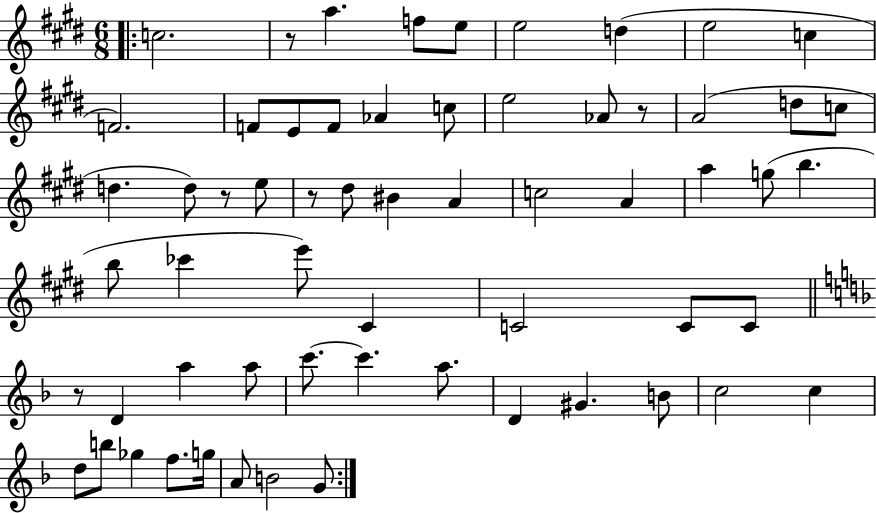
{
  \clef treble
  \numericTimeSignature
  \time 6/8
  \key e \major
  \repeat volta 2 { \bar ".|:" c''2. | r8 a''4. f''8 e''8 | e''2 d''4( | e''2 c''4 | \break f'2.) | f'8 e'8 f'8 aes'4 c''8 | e''2 aes'8 r8 | a'2( d''8 c''8 | \break d''4. d''8) r8 e''8 | r8 dis''8 bis'4 a'4 | c''2 a'4 | a''4 g''8( b''4. | \break b''8 ces'''4 e'''8) cis'4 | c'2 c'8 c'8 | \bar "||" \break \key f \major r8 d'4 a''4 a''8 | c'''8.~ c'''4. a''8. | d'4 gis'4. b'8 | c''2 c''4 | \break d''8 b''8 ges''4 f''8. g''16 | a'8 b'2 g'8 | }
}